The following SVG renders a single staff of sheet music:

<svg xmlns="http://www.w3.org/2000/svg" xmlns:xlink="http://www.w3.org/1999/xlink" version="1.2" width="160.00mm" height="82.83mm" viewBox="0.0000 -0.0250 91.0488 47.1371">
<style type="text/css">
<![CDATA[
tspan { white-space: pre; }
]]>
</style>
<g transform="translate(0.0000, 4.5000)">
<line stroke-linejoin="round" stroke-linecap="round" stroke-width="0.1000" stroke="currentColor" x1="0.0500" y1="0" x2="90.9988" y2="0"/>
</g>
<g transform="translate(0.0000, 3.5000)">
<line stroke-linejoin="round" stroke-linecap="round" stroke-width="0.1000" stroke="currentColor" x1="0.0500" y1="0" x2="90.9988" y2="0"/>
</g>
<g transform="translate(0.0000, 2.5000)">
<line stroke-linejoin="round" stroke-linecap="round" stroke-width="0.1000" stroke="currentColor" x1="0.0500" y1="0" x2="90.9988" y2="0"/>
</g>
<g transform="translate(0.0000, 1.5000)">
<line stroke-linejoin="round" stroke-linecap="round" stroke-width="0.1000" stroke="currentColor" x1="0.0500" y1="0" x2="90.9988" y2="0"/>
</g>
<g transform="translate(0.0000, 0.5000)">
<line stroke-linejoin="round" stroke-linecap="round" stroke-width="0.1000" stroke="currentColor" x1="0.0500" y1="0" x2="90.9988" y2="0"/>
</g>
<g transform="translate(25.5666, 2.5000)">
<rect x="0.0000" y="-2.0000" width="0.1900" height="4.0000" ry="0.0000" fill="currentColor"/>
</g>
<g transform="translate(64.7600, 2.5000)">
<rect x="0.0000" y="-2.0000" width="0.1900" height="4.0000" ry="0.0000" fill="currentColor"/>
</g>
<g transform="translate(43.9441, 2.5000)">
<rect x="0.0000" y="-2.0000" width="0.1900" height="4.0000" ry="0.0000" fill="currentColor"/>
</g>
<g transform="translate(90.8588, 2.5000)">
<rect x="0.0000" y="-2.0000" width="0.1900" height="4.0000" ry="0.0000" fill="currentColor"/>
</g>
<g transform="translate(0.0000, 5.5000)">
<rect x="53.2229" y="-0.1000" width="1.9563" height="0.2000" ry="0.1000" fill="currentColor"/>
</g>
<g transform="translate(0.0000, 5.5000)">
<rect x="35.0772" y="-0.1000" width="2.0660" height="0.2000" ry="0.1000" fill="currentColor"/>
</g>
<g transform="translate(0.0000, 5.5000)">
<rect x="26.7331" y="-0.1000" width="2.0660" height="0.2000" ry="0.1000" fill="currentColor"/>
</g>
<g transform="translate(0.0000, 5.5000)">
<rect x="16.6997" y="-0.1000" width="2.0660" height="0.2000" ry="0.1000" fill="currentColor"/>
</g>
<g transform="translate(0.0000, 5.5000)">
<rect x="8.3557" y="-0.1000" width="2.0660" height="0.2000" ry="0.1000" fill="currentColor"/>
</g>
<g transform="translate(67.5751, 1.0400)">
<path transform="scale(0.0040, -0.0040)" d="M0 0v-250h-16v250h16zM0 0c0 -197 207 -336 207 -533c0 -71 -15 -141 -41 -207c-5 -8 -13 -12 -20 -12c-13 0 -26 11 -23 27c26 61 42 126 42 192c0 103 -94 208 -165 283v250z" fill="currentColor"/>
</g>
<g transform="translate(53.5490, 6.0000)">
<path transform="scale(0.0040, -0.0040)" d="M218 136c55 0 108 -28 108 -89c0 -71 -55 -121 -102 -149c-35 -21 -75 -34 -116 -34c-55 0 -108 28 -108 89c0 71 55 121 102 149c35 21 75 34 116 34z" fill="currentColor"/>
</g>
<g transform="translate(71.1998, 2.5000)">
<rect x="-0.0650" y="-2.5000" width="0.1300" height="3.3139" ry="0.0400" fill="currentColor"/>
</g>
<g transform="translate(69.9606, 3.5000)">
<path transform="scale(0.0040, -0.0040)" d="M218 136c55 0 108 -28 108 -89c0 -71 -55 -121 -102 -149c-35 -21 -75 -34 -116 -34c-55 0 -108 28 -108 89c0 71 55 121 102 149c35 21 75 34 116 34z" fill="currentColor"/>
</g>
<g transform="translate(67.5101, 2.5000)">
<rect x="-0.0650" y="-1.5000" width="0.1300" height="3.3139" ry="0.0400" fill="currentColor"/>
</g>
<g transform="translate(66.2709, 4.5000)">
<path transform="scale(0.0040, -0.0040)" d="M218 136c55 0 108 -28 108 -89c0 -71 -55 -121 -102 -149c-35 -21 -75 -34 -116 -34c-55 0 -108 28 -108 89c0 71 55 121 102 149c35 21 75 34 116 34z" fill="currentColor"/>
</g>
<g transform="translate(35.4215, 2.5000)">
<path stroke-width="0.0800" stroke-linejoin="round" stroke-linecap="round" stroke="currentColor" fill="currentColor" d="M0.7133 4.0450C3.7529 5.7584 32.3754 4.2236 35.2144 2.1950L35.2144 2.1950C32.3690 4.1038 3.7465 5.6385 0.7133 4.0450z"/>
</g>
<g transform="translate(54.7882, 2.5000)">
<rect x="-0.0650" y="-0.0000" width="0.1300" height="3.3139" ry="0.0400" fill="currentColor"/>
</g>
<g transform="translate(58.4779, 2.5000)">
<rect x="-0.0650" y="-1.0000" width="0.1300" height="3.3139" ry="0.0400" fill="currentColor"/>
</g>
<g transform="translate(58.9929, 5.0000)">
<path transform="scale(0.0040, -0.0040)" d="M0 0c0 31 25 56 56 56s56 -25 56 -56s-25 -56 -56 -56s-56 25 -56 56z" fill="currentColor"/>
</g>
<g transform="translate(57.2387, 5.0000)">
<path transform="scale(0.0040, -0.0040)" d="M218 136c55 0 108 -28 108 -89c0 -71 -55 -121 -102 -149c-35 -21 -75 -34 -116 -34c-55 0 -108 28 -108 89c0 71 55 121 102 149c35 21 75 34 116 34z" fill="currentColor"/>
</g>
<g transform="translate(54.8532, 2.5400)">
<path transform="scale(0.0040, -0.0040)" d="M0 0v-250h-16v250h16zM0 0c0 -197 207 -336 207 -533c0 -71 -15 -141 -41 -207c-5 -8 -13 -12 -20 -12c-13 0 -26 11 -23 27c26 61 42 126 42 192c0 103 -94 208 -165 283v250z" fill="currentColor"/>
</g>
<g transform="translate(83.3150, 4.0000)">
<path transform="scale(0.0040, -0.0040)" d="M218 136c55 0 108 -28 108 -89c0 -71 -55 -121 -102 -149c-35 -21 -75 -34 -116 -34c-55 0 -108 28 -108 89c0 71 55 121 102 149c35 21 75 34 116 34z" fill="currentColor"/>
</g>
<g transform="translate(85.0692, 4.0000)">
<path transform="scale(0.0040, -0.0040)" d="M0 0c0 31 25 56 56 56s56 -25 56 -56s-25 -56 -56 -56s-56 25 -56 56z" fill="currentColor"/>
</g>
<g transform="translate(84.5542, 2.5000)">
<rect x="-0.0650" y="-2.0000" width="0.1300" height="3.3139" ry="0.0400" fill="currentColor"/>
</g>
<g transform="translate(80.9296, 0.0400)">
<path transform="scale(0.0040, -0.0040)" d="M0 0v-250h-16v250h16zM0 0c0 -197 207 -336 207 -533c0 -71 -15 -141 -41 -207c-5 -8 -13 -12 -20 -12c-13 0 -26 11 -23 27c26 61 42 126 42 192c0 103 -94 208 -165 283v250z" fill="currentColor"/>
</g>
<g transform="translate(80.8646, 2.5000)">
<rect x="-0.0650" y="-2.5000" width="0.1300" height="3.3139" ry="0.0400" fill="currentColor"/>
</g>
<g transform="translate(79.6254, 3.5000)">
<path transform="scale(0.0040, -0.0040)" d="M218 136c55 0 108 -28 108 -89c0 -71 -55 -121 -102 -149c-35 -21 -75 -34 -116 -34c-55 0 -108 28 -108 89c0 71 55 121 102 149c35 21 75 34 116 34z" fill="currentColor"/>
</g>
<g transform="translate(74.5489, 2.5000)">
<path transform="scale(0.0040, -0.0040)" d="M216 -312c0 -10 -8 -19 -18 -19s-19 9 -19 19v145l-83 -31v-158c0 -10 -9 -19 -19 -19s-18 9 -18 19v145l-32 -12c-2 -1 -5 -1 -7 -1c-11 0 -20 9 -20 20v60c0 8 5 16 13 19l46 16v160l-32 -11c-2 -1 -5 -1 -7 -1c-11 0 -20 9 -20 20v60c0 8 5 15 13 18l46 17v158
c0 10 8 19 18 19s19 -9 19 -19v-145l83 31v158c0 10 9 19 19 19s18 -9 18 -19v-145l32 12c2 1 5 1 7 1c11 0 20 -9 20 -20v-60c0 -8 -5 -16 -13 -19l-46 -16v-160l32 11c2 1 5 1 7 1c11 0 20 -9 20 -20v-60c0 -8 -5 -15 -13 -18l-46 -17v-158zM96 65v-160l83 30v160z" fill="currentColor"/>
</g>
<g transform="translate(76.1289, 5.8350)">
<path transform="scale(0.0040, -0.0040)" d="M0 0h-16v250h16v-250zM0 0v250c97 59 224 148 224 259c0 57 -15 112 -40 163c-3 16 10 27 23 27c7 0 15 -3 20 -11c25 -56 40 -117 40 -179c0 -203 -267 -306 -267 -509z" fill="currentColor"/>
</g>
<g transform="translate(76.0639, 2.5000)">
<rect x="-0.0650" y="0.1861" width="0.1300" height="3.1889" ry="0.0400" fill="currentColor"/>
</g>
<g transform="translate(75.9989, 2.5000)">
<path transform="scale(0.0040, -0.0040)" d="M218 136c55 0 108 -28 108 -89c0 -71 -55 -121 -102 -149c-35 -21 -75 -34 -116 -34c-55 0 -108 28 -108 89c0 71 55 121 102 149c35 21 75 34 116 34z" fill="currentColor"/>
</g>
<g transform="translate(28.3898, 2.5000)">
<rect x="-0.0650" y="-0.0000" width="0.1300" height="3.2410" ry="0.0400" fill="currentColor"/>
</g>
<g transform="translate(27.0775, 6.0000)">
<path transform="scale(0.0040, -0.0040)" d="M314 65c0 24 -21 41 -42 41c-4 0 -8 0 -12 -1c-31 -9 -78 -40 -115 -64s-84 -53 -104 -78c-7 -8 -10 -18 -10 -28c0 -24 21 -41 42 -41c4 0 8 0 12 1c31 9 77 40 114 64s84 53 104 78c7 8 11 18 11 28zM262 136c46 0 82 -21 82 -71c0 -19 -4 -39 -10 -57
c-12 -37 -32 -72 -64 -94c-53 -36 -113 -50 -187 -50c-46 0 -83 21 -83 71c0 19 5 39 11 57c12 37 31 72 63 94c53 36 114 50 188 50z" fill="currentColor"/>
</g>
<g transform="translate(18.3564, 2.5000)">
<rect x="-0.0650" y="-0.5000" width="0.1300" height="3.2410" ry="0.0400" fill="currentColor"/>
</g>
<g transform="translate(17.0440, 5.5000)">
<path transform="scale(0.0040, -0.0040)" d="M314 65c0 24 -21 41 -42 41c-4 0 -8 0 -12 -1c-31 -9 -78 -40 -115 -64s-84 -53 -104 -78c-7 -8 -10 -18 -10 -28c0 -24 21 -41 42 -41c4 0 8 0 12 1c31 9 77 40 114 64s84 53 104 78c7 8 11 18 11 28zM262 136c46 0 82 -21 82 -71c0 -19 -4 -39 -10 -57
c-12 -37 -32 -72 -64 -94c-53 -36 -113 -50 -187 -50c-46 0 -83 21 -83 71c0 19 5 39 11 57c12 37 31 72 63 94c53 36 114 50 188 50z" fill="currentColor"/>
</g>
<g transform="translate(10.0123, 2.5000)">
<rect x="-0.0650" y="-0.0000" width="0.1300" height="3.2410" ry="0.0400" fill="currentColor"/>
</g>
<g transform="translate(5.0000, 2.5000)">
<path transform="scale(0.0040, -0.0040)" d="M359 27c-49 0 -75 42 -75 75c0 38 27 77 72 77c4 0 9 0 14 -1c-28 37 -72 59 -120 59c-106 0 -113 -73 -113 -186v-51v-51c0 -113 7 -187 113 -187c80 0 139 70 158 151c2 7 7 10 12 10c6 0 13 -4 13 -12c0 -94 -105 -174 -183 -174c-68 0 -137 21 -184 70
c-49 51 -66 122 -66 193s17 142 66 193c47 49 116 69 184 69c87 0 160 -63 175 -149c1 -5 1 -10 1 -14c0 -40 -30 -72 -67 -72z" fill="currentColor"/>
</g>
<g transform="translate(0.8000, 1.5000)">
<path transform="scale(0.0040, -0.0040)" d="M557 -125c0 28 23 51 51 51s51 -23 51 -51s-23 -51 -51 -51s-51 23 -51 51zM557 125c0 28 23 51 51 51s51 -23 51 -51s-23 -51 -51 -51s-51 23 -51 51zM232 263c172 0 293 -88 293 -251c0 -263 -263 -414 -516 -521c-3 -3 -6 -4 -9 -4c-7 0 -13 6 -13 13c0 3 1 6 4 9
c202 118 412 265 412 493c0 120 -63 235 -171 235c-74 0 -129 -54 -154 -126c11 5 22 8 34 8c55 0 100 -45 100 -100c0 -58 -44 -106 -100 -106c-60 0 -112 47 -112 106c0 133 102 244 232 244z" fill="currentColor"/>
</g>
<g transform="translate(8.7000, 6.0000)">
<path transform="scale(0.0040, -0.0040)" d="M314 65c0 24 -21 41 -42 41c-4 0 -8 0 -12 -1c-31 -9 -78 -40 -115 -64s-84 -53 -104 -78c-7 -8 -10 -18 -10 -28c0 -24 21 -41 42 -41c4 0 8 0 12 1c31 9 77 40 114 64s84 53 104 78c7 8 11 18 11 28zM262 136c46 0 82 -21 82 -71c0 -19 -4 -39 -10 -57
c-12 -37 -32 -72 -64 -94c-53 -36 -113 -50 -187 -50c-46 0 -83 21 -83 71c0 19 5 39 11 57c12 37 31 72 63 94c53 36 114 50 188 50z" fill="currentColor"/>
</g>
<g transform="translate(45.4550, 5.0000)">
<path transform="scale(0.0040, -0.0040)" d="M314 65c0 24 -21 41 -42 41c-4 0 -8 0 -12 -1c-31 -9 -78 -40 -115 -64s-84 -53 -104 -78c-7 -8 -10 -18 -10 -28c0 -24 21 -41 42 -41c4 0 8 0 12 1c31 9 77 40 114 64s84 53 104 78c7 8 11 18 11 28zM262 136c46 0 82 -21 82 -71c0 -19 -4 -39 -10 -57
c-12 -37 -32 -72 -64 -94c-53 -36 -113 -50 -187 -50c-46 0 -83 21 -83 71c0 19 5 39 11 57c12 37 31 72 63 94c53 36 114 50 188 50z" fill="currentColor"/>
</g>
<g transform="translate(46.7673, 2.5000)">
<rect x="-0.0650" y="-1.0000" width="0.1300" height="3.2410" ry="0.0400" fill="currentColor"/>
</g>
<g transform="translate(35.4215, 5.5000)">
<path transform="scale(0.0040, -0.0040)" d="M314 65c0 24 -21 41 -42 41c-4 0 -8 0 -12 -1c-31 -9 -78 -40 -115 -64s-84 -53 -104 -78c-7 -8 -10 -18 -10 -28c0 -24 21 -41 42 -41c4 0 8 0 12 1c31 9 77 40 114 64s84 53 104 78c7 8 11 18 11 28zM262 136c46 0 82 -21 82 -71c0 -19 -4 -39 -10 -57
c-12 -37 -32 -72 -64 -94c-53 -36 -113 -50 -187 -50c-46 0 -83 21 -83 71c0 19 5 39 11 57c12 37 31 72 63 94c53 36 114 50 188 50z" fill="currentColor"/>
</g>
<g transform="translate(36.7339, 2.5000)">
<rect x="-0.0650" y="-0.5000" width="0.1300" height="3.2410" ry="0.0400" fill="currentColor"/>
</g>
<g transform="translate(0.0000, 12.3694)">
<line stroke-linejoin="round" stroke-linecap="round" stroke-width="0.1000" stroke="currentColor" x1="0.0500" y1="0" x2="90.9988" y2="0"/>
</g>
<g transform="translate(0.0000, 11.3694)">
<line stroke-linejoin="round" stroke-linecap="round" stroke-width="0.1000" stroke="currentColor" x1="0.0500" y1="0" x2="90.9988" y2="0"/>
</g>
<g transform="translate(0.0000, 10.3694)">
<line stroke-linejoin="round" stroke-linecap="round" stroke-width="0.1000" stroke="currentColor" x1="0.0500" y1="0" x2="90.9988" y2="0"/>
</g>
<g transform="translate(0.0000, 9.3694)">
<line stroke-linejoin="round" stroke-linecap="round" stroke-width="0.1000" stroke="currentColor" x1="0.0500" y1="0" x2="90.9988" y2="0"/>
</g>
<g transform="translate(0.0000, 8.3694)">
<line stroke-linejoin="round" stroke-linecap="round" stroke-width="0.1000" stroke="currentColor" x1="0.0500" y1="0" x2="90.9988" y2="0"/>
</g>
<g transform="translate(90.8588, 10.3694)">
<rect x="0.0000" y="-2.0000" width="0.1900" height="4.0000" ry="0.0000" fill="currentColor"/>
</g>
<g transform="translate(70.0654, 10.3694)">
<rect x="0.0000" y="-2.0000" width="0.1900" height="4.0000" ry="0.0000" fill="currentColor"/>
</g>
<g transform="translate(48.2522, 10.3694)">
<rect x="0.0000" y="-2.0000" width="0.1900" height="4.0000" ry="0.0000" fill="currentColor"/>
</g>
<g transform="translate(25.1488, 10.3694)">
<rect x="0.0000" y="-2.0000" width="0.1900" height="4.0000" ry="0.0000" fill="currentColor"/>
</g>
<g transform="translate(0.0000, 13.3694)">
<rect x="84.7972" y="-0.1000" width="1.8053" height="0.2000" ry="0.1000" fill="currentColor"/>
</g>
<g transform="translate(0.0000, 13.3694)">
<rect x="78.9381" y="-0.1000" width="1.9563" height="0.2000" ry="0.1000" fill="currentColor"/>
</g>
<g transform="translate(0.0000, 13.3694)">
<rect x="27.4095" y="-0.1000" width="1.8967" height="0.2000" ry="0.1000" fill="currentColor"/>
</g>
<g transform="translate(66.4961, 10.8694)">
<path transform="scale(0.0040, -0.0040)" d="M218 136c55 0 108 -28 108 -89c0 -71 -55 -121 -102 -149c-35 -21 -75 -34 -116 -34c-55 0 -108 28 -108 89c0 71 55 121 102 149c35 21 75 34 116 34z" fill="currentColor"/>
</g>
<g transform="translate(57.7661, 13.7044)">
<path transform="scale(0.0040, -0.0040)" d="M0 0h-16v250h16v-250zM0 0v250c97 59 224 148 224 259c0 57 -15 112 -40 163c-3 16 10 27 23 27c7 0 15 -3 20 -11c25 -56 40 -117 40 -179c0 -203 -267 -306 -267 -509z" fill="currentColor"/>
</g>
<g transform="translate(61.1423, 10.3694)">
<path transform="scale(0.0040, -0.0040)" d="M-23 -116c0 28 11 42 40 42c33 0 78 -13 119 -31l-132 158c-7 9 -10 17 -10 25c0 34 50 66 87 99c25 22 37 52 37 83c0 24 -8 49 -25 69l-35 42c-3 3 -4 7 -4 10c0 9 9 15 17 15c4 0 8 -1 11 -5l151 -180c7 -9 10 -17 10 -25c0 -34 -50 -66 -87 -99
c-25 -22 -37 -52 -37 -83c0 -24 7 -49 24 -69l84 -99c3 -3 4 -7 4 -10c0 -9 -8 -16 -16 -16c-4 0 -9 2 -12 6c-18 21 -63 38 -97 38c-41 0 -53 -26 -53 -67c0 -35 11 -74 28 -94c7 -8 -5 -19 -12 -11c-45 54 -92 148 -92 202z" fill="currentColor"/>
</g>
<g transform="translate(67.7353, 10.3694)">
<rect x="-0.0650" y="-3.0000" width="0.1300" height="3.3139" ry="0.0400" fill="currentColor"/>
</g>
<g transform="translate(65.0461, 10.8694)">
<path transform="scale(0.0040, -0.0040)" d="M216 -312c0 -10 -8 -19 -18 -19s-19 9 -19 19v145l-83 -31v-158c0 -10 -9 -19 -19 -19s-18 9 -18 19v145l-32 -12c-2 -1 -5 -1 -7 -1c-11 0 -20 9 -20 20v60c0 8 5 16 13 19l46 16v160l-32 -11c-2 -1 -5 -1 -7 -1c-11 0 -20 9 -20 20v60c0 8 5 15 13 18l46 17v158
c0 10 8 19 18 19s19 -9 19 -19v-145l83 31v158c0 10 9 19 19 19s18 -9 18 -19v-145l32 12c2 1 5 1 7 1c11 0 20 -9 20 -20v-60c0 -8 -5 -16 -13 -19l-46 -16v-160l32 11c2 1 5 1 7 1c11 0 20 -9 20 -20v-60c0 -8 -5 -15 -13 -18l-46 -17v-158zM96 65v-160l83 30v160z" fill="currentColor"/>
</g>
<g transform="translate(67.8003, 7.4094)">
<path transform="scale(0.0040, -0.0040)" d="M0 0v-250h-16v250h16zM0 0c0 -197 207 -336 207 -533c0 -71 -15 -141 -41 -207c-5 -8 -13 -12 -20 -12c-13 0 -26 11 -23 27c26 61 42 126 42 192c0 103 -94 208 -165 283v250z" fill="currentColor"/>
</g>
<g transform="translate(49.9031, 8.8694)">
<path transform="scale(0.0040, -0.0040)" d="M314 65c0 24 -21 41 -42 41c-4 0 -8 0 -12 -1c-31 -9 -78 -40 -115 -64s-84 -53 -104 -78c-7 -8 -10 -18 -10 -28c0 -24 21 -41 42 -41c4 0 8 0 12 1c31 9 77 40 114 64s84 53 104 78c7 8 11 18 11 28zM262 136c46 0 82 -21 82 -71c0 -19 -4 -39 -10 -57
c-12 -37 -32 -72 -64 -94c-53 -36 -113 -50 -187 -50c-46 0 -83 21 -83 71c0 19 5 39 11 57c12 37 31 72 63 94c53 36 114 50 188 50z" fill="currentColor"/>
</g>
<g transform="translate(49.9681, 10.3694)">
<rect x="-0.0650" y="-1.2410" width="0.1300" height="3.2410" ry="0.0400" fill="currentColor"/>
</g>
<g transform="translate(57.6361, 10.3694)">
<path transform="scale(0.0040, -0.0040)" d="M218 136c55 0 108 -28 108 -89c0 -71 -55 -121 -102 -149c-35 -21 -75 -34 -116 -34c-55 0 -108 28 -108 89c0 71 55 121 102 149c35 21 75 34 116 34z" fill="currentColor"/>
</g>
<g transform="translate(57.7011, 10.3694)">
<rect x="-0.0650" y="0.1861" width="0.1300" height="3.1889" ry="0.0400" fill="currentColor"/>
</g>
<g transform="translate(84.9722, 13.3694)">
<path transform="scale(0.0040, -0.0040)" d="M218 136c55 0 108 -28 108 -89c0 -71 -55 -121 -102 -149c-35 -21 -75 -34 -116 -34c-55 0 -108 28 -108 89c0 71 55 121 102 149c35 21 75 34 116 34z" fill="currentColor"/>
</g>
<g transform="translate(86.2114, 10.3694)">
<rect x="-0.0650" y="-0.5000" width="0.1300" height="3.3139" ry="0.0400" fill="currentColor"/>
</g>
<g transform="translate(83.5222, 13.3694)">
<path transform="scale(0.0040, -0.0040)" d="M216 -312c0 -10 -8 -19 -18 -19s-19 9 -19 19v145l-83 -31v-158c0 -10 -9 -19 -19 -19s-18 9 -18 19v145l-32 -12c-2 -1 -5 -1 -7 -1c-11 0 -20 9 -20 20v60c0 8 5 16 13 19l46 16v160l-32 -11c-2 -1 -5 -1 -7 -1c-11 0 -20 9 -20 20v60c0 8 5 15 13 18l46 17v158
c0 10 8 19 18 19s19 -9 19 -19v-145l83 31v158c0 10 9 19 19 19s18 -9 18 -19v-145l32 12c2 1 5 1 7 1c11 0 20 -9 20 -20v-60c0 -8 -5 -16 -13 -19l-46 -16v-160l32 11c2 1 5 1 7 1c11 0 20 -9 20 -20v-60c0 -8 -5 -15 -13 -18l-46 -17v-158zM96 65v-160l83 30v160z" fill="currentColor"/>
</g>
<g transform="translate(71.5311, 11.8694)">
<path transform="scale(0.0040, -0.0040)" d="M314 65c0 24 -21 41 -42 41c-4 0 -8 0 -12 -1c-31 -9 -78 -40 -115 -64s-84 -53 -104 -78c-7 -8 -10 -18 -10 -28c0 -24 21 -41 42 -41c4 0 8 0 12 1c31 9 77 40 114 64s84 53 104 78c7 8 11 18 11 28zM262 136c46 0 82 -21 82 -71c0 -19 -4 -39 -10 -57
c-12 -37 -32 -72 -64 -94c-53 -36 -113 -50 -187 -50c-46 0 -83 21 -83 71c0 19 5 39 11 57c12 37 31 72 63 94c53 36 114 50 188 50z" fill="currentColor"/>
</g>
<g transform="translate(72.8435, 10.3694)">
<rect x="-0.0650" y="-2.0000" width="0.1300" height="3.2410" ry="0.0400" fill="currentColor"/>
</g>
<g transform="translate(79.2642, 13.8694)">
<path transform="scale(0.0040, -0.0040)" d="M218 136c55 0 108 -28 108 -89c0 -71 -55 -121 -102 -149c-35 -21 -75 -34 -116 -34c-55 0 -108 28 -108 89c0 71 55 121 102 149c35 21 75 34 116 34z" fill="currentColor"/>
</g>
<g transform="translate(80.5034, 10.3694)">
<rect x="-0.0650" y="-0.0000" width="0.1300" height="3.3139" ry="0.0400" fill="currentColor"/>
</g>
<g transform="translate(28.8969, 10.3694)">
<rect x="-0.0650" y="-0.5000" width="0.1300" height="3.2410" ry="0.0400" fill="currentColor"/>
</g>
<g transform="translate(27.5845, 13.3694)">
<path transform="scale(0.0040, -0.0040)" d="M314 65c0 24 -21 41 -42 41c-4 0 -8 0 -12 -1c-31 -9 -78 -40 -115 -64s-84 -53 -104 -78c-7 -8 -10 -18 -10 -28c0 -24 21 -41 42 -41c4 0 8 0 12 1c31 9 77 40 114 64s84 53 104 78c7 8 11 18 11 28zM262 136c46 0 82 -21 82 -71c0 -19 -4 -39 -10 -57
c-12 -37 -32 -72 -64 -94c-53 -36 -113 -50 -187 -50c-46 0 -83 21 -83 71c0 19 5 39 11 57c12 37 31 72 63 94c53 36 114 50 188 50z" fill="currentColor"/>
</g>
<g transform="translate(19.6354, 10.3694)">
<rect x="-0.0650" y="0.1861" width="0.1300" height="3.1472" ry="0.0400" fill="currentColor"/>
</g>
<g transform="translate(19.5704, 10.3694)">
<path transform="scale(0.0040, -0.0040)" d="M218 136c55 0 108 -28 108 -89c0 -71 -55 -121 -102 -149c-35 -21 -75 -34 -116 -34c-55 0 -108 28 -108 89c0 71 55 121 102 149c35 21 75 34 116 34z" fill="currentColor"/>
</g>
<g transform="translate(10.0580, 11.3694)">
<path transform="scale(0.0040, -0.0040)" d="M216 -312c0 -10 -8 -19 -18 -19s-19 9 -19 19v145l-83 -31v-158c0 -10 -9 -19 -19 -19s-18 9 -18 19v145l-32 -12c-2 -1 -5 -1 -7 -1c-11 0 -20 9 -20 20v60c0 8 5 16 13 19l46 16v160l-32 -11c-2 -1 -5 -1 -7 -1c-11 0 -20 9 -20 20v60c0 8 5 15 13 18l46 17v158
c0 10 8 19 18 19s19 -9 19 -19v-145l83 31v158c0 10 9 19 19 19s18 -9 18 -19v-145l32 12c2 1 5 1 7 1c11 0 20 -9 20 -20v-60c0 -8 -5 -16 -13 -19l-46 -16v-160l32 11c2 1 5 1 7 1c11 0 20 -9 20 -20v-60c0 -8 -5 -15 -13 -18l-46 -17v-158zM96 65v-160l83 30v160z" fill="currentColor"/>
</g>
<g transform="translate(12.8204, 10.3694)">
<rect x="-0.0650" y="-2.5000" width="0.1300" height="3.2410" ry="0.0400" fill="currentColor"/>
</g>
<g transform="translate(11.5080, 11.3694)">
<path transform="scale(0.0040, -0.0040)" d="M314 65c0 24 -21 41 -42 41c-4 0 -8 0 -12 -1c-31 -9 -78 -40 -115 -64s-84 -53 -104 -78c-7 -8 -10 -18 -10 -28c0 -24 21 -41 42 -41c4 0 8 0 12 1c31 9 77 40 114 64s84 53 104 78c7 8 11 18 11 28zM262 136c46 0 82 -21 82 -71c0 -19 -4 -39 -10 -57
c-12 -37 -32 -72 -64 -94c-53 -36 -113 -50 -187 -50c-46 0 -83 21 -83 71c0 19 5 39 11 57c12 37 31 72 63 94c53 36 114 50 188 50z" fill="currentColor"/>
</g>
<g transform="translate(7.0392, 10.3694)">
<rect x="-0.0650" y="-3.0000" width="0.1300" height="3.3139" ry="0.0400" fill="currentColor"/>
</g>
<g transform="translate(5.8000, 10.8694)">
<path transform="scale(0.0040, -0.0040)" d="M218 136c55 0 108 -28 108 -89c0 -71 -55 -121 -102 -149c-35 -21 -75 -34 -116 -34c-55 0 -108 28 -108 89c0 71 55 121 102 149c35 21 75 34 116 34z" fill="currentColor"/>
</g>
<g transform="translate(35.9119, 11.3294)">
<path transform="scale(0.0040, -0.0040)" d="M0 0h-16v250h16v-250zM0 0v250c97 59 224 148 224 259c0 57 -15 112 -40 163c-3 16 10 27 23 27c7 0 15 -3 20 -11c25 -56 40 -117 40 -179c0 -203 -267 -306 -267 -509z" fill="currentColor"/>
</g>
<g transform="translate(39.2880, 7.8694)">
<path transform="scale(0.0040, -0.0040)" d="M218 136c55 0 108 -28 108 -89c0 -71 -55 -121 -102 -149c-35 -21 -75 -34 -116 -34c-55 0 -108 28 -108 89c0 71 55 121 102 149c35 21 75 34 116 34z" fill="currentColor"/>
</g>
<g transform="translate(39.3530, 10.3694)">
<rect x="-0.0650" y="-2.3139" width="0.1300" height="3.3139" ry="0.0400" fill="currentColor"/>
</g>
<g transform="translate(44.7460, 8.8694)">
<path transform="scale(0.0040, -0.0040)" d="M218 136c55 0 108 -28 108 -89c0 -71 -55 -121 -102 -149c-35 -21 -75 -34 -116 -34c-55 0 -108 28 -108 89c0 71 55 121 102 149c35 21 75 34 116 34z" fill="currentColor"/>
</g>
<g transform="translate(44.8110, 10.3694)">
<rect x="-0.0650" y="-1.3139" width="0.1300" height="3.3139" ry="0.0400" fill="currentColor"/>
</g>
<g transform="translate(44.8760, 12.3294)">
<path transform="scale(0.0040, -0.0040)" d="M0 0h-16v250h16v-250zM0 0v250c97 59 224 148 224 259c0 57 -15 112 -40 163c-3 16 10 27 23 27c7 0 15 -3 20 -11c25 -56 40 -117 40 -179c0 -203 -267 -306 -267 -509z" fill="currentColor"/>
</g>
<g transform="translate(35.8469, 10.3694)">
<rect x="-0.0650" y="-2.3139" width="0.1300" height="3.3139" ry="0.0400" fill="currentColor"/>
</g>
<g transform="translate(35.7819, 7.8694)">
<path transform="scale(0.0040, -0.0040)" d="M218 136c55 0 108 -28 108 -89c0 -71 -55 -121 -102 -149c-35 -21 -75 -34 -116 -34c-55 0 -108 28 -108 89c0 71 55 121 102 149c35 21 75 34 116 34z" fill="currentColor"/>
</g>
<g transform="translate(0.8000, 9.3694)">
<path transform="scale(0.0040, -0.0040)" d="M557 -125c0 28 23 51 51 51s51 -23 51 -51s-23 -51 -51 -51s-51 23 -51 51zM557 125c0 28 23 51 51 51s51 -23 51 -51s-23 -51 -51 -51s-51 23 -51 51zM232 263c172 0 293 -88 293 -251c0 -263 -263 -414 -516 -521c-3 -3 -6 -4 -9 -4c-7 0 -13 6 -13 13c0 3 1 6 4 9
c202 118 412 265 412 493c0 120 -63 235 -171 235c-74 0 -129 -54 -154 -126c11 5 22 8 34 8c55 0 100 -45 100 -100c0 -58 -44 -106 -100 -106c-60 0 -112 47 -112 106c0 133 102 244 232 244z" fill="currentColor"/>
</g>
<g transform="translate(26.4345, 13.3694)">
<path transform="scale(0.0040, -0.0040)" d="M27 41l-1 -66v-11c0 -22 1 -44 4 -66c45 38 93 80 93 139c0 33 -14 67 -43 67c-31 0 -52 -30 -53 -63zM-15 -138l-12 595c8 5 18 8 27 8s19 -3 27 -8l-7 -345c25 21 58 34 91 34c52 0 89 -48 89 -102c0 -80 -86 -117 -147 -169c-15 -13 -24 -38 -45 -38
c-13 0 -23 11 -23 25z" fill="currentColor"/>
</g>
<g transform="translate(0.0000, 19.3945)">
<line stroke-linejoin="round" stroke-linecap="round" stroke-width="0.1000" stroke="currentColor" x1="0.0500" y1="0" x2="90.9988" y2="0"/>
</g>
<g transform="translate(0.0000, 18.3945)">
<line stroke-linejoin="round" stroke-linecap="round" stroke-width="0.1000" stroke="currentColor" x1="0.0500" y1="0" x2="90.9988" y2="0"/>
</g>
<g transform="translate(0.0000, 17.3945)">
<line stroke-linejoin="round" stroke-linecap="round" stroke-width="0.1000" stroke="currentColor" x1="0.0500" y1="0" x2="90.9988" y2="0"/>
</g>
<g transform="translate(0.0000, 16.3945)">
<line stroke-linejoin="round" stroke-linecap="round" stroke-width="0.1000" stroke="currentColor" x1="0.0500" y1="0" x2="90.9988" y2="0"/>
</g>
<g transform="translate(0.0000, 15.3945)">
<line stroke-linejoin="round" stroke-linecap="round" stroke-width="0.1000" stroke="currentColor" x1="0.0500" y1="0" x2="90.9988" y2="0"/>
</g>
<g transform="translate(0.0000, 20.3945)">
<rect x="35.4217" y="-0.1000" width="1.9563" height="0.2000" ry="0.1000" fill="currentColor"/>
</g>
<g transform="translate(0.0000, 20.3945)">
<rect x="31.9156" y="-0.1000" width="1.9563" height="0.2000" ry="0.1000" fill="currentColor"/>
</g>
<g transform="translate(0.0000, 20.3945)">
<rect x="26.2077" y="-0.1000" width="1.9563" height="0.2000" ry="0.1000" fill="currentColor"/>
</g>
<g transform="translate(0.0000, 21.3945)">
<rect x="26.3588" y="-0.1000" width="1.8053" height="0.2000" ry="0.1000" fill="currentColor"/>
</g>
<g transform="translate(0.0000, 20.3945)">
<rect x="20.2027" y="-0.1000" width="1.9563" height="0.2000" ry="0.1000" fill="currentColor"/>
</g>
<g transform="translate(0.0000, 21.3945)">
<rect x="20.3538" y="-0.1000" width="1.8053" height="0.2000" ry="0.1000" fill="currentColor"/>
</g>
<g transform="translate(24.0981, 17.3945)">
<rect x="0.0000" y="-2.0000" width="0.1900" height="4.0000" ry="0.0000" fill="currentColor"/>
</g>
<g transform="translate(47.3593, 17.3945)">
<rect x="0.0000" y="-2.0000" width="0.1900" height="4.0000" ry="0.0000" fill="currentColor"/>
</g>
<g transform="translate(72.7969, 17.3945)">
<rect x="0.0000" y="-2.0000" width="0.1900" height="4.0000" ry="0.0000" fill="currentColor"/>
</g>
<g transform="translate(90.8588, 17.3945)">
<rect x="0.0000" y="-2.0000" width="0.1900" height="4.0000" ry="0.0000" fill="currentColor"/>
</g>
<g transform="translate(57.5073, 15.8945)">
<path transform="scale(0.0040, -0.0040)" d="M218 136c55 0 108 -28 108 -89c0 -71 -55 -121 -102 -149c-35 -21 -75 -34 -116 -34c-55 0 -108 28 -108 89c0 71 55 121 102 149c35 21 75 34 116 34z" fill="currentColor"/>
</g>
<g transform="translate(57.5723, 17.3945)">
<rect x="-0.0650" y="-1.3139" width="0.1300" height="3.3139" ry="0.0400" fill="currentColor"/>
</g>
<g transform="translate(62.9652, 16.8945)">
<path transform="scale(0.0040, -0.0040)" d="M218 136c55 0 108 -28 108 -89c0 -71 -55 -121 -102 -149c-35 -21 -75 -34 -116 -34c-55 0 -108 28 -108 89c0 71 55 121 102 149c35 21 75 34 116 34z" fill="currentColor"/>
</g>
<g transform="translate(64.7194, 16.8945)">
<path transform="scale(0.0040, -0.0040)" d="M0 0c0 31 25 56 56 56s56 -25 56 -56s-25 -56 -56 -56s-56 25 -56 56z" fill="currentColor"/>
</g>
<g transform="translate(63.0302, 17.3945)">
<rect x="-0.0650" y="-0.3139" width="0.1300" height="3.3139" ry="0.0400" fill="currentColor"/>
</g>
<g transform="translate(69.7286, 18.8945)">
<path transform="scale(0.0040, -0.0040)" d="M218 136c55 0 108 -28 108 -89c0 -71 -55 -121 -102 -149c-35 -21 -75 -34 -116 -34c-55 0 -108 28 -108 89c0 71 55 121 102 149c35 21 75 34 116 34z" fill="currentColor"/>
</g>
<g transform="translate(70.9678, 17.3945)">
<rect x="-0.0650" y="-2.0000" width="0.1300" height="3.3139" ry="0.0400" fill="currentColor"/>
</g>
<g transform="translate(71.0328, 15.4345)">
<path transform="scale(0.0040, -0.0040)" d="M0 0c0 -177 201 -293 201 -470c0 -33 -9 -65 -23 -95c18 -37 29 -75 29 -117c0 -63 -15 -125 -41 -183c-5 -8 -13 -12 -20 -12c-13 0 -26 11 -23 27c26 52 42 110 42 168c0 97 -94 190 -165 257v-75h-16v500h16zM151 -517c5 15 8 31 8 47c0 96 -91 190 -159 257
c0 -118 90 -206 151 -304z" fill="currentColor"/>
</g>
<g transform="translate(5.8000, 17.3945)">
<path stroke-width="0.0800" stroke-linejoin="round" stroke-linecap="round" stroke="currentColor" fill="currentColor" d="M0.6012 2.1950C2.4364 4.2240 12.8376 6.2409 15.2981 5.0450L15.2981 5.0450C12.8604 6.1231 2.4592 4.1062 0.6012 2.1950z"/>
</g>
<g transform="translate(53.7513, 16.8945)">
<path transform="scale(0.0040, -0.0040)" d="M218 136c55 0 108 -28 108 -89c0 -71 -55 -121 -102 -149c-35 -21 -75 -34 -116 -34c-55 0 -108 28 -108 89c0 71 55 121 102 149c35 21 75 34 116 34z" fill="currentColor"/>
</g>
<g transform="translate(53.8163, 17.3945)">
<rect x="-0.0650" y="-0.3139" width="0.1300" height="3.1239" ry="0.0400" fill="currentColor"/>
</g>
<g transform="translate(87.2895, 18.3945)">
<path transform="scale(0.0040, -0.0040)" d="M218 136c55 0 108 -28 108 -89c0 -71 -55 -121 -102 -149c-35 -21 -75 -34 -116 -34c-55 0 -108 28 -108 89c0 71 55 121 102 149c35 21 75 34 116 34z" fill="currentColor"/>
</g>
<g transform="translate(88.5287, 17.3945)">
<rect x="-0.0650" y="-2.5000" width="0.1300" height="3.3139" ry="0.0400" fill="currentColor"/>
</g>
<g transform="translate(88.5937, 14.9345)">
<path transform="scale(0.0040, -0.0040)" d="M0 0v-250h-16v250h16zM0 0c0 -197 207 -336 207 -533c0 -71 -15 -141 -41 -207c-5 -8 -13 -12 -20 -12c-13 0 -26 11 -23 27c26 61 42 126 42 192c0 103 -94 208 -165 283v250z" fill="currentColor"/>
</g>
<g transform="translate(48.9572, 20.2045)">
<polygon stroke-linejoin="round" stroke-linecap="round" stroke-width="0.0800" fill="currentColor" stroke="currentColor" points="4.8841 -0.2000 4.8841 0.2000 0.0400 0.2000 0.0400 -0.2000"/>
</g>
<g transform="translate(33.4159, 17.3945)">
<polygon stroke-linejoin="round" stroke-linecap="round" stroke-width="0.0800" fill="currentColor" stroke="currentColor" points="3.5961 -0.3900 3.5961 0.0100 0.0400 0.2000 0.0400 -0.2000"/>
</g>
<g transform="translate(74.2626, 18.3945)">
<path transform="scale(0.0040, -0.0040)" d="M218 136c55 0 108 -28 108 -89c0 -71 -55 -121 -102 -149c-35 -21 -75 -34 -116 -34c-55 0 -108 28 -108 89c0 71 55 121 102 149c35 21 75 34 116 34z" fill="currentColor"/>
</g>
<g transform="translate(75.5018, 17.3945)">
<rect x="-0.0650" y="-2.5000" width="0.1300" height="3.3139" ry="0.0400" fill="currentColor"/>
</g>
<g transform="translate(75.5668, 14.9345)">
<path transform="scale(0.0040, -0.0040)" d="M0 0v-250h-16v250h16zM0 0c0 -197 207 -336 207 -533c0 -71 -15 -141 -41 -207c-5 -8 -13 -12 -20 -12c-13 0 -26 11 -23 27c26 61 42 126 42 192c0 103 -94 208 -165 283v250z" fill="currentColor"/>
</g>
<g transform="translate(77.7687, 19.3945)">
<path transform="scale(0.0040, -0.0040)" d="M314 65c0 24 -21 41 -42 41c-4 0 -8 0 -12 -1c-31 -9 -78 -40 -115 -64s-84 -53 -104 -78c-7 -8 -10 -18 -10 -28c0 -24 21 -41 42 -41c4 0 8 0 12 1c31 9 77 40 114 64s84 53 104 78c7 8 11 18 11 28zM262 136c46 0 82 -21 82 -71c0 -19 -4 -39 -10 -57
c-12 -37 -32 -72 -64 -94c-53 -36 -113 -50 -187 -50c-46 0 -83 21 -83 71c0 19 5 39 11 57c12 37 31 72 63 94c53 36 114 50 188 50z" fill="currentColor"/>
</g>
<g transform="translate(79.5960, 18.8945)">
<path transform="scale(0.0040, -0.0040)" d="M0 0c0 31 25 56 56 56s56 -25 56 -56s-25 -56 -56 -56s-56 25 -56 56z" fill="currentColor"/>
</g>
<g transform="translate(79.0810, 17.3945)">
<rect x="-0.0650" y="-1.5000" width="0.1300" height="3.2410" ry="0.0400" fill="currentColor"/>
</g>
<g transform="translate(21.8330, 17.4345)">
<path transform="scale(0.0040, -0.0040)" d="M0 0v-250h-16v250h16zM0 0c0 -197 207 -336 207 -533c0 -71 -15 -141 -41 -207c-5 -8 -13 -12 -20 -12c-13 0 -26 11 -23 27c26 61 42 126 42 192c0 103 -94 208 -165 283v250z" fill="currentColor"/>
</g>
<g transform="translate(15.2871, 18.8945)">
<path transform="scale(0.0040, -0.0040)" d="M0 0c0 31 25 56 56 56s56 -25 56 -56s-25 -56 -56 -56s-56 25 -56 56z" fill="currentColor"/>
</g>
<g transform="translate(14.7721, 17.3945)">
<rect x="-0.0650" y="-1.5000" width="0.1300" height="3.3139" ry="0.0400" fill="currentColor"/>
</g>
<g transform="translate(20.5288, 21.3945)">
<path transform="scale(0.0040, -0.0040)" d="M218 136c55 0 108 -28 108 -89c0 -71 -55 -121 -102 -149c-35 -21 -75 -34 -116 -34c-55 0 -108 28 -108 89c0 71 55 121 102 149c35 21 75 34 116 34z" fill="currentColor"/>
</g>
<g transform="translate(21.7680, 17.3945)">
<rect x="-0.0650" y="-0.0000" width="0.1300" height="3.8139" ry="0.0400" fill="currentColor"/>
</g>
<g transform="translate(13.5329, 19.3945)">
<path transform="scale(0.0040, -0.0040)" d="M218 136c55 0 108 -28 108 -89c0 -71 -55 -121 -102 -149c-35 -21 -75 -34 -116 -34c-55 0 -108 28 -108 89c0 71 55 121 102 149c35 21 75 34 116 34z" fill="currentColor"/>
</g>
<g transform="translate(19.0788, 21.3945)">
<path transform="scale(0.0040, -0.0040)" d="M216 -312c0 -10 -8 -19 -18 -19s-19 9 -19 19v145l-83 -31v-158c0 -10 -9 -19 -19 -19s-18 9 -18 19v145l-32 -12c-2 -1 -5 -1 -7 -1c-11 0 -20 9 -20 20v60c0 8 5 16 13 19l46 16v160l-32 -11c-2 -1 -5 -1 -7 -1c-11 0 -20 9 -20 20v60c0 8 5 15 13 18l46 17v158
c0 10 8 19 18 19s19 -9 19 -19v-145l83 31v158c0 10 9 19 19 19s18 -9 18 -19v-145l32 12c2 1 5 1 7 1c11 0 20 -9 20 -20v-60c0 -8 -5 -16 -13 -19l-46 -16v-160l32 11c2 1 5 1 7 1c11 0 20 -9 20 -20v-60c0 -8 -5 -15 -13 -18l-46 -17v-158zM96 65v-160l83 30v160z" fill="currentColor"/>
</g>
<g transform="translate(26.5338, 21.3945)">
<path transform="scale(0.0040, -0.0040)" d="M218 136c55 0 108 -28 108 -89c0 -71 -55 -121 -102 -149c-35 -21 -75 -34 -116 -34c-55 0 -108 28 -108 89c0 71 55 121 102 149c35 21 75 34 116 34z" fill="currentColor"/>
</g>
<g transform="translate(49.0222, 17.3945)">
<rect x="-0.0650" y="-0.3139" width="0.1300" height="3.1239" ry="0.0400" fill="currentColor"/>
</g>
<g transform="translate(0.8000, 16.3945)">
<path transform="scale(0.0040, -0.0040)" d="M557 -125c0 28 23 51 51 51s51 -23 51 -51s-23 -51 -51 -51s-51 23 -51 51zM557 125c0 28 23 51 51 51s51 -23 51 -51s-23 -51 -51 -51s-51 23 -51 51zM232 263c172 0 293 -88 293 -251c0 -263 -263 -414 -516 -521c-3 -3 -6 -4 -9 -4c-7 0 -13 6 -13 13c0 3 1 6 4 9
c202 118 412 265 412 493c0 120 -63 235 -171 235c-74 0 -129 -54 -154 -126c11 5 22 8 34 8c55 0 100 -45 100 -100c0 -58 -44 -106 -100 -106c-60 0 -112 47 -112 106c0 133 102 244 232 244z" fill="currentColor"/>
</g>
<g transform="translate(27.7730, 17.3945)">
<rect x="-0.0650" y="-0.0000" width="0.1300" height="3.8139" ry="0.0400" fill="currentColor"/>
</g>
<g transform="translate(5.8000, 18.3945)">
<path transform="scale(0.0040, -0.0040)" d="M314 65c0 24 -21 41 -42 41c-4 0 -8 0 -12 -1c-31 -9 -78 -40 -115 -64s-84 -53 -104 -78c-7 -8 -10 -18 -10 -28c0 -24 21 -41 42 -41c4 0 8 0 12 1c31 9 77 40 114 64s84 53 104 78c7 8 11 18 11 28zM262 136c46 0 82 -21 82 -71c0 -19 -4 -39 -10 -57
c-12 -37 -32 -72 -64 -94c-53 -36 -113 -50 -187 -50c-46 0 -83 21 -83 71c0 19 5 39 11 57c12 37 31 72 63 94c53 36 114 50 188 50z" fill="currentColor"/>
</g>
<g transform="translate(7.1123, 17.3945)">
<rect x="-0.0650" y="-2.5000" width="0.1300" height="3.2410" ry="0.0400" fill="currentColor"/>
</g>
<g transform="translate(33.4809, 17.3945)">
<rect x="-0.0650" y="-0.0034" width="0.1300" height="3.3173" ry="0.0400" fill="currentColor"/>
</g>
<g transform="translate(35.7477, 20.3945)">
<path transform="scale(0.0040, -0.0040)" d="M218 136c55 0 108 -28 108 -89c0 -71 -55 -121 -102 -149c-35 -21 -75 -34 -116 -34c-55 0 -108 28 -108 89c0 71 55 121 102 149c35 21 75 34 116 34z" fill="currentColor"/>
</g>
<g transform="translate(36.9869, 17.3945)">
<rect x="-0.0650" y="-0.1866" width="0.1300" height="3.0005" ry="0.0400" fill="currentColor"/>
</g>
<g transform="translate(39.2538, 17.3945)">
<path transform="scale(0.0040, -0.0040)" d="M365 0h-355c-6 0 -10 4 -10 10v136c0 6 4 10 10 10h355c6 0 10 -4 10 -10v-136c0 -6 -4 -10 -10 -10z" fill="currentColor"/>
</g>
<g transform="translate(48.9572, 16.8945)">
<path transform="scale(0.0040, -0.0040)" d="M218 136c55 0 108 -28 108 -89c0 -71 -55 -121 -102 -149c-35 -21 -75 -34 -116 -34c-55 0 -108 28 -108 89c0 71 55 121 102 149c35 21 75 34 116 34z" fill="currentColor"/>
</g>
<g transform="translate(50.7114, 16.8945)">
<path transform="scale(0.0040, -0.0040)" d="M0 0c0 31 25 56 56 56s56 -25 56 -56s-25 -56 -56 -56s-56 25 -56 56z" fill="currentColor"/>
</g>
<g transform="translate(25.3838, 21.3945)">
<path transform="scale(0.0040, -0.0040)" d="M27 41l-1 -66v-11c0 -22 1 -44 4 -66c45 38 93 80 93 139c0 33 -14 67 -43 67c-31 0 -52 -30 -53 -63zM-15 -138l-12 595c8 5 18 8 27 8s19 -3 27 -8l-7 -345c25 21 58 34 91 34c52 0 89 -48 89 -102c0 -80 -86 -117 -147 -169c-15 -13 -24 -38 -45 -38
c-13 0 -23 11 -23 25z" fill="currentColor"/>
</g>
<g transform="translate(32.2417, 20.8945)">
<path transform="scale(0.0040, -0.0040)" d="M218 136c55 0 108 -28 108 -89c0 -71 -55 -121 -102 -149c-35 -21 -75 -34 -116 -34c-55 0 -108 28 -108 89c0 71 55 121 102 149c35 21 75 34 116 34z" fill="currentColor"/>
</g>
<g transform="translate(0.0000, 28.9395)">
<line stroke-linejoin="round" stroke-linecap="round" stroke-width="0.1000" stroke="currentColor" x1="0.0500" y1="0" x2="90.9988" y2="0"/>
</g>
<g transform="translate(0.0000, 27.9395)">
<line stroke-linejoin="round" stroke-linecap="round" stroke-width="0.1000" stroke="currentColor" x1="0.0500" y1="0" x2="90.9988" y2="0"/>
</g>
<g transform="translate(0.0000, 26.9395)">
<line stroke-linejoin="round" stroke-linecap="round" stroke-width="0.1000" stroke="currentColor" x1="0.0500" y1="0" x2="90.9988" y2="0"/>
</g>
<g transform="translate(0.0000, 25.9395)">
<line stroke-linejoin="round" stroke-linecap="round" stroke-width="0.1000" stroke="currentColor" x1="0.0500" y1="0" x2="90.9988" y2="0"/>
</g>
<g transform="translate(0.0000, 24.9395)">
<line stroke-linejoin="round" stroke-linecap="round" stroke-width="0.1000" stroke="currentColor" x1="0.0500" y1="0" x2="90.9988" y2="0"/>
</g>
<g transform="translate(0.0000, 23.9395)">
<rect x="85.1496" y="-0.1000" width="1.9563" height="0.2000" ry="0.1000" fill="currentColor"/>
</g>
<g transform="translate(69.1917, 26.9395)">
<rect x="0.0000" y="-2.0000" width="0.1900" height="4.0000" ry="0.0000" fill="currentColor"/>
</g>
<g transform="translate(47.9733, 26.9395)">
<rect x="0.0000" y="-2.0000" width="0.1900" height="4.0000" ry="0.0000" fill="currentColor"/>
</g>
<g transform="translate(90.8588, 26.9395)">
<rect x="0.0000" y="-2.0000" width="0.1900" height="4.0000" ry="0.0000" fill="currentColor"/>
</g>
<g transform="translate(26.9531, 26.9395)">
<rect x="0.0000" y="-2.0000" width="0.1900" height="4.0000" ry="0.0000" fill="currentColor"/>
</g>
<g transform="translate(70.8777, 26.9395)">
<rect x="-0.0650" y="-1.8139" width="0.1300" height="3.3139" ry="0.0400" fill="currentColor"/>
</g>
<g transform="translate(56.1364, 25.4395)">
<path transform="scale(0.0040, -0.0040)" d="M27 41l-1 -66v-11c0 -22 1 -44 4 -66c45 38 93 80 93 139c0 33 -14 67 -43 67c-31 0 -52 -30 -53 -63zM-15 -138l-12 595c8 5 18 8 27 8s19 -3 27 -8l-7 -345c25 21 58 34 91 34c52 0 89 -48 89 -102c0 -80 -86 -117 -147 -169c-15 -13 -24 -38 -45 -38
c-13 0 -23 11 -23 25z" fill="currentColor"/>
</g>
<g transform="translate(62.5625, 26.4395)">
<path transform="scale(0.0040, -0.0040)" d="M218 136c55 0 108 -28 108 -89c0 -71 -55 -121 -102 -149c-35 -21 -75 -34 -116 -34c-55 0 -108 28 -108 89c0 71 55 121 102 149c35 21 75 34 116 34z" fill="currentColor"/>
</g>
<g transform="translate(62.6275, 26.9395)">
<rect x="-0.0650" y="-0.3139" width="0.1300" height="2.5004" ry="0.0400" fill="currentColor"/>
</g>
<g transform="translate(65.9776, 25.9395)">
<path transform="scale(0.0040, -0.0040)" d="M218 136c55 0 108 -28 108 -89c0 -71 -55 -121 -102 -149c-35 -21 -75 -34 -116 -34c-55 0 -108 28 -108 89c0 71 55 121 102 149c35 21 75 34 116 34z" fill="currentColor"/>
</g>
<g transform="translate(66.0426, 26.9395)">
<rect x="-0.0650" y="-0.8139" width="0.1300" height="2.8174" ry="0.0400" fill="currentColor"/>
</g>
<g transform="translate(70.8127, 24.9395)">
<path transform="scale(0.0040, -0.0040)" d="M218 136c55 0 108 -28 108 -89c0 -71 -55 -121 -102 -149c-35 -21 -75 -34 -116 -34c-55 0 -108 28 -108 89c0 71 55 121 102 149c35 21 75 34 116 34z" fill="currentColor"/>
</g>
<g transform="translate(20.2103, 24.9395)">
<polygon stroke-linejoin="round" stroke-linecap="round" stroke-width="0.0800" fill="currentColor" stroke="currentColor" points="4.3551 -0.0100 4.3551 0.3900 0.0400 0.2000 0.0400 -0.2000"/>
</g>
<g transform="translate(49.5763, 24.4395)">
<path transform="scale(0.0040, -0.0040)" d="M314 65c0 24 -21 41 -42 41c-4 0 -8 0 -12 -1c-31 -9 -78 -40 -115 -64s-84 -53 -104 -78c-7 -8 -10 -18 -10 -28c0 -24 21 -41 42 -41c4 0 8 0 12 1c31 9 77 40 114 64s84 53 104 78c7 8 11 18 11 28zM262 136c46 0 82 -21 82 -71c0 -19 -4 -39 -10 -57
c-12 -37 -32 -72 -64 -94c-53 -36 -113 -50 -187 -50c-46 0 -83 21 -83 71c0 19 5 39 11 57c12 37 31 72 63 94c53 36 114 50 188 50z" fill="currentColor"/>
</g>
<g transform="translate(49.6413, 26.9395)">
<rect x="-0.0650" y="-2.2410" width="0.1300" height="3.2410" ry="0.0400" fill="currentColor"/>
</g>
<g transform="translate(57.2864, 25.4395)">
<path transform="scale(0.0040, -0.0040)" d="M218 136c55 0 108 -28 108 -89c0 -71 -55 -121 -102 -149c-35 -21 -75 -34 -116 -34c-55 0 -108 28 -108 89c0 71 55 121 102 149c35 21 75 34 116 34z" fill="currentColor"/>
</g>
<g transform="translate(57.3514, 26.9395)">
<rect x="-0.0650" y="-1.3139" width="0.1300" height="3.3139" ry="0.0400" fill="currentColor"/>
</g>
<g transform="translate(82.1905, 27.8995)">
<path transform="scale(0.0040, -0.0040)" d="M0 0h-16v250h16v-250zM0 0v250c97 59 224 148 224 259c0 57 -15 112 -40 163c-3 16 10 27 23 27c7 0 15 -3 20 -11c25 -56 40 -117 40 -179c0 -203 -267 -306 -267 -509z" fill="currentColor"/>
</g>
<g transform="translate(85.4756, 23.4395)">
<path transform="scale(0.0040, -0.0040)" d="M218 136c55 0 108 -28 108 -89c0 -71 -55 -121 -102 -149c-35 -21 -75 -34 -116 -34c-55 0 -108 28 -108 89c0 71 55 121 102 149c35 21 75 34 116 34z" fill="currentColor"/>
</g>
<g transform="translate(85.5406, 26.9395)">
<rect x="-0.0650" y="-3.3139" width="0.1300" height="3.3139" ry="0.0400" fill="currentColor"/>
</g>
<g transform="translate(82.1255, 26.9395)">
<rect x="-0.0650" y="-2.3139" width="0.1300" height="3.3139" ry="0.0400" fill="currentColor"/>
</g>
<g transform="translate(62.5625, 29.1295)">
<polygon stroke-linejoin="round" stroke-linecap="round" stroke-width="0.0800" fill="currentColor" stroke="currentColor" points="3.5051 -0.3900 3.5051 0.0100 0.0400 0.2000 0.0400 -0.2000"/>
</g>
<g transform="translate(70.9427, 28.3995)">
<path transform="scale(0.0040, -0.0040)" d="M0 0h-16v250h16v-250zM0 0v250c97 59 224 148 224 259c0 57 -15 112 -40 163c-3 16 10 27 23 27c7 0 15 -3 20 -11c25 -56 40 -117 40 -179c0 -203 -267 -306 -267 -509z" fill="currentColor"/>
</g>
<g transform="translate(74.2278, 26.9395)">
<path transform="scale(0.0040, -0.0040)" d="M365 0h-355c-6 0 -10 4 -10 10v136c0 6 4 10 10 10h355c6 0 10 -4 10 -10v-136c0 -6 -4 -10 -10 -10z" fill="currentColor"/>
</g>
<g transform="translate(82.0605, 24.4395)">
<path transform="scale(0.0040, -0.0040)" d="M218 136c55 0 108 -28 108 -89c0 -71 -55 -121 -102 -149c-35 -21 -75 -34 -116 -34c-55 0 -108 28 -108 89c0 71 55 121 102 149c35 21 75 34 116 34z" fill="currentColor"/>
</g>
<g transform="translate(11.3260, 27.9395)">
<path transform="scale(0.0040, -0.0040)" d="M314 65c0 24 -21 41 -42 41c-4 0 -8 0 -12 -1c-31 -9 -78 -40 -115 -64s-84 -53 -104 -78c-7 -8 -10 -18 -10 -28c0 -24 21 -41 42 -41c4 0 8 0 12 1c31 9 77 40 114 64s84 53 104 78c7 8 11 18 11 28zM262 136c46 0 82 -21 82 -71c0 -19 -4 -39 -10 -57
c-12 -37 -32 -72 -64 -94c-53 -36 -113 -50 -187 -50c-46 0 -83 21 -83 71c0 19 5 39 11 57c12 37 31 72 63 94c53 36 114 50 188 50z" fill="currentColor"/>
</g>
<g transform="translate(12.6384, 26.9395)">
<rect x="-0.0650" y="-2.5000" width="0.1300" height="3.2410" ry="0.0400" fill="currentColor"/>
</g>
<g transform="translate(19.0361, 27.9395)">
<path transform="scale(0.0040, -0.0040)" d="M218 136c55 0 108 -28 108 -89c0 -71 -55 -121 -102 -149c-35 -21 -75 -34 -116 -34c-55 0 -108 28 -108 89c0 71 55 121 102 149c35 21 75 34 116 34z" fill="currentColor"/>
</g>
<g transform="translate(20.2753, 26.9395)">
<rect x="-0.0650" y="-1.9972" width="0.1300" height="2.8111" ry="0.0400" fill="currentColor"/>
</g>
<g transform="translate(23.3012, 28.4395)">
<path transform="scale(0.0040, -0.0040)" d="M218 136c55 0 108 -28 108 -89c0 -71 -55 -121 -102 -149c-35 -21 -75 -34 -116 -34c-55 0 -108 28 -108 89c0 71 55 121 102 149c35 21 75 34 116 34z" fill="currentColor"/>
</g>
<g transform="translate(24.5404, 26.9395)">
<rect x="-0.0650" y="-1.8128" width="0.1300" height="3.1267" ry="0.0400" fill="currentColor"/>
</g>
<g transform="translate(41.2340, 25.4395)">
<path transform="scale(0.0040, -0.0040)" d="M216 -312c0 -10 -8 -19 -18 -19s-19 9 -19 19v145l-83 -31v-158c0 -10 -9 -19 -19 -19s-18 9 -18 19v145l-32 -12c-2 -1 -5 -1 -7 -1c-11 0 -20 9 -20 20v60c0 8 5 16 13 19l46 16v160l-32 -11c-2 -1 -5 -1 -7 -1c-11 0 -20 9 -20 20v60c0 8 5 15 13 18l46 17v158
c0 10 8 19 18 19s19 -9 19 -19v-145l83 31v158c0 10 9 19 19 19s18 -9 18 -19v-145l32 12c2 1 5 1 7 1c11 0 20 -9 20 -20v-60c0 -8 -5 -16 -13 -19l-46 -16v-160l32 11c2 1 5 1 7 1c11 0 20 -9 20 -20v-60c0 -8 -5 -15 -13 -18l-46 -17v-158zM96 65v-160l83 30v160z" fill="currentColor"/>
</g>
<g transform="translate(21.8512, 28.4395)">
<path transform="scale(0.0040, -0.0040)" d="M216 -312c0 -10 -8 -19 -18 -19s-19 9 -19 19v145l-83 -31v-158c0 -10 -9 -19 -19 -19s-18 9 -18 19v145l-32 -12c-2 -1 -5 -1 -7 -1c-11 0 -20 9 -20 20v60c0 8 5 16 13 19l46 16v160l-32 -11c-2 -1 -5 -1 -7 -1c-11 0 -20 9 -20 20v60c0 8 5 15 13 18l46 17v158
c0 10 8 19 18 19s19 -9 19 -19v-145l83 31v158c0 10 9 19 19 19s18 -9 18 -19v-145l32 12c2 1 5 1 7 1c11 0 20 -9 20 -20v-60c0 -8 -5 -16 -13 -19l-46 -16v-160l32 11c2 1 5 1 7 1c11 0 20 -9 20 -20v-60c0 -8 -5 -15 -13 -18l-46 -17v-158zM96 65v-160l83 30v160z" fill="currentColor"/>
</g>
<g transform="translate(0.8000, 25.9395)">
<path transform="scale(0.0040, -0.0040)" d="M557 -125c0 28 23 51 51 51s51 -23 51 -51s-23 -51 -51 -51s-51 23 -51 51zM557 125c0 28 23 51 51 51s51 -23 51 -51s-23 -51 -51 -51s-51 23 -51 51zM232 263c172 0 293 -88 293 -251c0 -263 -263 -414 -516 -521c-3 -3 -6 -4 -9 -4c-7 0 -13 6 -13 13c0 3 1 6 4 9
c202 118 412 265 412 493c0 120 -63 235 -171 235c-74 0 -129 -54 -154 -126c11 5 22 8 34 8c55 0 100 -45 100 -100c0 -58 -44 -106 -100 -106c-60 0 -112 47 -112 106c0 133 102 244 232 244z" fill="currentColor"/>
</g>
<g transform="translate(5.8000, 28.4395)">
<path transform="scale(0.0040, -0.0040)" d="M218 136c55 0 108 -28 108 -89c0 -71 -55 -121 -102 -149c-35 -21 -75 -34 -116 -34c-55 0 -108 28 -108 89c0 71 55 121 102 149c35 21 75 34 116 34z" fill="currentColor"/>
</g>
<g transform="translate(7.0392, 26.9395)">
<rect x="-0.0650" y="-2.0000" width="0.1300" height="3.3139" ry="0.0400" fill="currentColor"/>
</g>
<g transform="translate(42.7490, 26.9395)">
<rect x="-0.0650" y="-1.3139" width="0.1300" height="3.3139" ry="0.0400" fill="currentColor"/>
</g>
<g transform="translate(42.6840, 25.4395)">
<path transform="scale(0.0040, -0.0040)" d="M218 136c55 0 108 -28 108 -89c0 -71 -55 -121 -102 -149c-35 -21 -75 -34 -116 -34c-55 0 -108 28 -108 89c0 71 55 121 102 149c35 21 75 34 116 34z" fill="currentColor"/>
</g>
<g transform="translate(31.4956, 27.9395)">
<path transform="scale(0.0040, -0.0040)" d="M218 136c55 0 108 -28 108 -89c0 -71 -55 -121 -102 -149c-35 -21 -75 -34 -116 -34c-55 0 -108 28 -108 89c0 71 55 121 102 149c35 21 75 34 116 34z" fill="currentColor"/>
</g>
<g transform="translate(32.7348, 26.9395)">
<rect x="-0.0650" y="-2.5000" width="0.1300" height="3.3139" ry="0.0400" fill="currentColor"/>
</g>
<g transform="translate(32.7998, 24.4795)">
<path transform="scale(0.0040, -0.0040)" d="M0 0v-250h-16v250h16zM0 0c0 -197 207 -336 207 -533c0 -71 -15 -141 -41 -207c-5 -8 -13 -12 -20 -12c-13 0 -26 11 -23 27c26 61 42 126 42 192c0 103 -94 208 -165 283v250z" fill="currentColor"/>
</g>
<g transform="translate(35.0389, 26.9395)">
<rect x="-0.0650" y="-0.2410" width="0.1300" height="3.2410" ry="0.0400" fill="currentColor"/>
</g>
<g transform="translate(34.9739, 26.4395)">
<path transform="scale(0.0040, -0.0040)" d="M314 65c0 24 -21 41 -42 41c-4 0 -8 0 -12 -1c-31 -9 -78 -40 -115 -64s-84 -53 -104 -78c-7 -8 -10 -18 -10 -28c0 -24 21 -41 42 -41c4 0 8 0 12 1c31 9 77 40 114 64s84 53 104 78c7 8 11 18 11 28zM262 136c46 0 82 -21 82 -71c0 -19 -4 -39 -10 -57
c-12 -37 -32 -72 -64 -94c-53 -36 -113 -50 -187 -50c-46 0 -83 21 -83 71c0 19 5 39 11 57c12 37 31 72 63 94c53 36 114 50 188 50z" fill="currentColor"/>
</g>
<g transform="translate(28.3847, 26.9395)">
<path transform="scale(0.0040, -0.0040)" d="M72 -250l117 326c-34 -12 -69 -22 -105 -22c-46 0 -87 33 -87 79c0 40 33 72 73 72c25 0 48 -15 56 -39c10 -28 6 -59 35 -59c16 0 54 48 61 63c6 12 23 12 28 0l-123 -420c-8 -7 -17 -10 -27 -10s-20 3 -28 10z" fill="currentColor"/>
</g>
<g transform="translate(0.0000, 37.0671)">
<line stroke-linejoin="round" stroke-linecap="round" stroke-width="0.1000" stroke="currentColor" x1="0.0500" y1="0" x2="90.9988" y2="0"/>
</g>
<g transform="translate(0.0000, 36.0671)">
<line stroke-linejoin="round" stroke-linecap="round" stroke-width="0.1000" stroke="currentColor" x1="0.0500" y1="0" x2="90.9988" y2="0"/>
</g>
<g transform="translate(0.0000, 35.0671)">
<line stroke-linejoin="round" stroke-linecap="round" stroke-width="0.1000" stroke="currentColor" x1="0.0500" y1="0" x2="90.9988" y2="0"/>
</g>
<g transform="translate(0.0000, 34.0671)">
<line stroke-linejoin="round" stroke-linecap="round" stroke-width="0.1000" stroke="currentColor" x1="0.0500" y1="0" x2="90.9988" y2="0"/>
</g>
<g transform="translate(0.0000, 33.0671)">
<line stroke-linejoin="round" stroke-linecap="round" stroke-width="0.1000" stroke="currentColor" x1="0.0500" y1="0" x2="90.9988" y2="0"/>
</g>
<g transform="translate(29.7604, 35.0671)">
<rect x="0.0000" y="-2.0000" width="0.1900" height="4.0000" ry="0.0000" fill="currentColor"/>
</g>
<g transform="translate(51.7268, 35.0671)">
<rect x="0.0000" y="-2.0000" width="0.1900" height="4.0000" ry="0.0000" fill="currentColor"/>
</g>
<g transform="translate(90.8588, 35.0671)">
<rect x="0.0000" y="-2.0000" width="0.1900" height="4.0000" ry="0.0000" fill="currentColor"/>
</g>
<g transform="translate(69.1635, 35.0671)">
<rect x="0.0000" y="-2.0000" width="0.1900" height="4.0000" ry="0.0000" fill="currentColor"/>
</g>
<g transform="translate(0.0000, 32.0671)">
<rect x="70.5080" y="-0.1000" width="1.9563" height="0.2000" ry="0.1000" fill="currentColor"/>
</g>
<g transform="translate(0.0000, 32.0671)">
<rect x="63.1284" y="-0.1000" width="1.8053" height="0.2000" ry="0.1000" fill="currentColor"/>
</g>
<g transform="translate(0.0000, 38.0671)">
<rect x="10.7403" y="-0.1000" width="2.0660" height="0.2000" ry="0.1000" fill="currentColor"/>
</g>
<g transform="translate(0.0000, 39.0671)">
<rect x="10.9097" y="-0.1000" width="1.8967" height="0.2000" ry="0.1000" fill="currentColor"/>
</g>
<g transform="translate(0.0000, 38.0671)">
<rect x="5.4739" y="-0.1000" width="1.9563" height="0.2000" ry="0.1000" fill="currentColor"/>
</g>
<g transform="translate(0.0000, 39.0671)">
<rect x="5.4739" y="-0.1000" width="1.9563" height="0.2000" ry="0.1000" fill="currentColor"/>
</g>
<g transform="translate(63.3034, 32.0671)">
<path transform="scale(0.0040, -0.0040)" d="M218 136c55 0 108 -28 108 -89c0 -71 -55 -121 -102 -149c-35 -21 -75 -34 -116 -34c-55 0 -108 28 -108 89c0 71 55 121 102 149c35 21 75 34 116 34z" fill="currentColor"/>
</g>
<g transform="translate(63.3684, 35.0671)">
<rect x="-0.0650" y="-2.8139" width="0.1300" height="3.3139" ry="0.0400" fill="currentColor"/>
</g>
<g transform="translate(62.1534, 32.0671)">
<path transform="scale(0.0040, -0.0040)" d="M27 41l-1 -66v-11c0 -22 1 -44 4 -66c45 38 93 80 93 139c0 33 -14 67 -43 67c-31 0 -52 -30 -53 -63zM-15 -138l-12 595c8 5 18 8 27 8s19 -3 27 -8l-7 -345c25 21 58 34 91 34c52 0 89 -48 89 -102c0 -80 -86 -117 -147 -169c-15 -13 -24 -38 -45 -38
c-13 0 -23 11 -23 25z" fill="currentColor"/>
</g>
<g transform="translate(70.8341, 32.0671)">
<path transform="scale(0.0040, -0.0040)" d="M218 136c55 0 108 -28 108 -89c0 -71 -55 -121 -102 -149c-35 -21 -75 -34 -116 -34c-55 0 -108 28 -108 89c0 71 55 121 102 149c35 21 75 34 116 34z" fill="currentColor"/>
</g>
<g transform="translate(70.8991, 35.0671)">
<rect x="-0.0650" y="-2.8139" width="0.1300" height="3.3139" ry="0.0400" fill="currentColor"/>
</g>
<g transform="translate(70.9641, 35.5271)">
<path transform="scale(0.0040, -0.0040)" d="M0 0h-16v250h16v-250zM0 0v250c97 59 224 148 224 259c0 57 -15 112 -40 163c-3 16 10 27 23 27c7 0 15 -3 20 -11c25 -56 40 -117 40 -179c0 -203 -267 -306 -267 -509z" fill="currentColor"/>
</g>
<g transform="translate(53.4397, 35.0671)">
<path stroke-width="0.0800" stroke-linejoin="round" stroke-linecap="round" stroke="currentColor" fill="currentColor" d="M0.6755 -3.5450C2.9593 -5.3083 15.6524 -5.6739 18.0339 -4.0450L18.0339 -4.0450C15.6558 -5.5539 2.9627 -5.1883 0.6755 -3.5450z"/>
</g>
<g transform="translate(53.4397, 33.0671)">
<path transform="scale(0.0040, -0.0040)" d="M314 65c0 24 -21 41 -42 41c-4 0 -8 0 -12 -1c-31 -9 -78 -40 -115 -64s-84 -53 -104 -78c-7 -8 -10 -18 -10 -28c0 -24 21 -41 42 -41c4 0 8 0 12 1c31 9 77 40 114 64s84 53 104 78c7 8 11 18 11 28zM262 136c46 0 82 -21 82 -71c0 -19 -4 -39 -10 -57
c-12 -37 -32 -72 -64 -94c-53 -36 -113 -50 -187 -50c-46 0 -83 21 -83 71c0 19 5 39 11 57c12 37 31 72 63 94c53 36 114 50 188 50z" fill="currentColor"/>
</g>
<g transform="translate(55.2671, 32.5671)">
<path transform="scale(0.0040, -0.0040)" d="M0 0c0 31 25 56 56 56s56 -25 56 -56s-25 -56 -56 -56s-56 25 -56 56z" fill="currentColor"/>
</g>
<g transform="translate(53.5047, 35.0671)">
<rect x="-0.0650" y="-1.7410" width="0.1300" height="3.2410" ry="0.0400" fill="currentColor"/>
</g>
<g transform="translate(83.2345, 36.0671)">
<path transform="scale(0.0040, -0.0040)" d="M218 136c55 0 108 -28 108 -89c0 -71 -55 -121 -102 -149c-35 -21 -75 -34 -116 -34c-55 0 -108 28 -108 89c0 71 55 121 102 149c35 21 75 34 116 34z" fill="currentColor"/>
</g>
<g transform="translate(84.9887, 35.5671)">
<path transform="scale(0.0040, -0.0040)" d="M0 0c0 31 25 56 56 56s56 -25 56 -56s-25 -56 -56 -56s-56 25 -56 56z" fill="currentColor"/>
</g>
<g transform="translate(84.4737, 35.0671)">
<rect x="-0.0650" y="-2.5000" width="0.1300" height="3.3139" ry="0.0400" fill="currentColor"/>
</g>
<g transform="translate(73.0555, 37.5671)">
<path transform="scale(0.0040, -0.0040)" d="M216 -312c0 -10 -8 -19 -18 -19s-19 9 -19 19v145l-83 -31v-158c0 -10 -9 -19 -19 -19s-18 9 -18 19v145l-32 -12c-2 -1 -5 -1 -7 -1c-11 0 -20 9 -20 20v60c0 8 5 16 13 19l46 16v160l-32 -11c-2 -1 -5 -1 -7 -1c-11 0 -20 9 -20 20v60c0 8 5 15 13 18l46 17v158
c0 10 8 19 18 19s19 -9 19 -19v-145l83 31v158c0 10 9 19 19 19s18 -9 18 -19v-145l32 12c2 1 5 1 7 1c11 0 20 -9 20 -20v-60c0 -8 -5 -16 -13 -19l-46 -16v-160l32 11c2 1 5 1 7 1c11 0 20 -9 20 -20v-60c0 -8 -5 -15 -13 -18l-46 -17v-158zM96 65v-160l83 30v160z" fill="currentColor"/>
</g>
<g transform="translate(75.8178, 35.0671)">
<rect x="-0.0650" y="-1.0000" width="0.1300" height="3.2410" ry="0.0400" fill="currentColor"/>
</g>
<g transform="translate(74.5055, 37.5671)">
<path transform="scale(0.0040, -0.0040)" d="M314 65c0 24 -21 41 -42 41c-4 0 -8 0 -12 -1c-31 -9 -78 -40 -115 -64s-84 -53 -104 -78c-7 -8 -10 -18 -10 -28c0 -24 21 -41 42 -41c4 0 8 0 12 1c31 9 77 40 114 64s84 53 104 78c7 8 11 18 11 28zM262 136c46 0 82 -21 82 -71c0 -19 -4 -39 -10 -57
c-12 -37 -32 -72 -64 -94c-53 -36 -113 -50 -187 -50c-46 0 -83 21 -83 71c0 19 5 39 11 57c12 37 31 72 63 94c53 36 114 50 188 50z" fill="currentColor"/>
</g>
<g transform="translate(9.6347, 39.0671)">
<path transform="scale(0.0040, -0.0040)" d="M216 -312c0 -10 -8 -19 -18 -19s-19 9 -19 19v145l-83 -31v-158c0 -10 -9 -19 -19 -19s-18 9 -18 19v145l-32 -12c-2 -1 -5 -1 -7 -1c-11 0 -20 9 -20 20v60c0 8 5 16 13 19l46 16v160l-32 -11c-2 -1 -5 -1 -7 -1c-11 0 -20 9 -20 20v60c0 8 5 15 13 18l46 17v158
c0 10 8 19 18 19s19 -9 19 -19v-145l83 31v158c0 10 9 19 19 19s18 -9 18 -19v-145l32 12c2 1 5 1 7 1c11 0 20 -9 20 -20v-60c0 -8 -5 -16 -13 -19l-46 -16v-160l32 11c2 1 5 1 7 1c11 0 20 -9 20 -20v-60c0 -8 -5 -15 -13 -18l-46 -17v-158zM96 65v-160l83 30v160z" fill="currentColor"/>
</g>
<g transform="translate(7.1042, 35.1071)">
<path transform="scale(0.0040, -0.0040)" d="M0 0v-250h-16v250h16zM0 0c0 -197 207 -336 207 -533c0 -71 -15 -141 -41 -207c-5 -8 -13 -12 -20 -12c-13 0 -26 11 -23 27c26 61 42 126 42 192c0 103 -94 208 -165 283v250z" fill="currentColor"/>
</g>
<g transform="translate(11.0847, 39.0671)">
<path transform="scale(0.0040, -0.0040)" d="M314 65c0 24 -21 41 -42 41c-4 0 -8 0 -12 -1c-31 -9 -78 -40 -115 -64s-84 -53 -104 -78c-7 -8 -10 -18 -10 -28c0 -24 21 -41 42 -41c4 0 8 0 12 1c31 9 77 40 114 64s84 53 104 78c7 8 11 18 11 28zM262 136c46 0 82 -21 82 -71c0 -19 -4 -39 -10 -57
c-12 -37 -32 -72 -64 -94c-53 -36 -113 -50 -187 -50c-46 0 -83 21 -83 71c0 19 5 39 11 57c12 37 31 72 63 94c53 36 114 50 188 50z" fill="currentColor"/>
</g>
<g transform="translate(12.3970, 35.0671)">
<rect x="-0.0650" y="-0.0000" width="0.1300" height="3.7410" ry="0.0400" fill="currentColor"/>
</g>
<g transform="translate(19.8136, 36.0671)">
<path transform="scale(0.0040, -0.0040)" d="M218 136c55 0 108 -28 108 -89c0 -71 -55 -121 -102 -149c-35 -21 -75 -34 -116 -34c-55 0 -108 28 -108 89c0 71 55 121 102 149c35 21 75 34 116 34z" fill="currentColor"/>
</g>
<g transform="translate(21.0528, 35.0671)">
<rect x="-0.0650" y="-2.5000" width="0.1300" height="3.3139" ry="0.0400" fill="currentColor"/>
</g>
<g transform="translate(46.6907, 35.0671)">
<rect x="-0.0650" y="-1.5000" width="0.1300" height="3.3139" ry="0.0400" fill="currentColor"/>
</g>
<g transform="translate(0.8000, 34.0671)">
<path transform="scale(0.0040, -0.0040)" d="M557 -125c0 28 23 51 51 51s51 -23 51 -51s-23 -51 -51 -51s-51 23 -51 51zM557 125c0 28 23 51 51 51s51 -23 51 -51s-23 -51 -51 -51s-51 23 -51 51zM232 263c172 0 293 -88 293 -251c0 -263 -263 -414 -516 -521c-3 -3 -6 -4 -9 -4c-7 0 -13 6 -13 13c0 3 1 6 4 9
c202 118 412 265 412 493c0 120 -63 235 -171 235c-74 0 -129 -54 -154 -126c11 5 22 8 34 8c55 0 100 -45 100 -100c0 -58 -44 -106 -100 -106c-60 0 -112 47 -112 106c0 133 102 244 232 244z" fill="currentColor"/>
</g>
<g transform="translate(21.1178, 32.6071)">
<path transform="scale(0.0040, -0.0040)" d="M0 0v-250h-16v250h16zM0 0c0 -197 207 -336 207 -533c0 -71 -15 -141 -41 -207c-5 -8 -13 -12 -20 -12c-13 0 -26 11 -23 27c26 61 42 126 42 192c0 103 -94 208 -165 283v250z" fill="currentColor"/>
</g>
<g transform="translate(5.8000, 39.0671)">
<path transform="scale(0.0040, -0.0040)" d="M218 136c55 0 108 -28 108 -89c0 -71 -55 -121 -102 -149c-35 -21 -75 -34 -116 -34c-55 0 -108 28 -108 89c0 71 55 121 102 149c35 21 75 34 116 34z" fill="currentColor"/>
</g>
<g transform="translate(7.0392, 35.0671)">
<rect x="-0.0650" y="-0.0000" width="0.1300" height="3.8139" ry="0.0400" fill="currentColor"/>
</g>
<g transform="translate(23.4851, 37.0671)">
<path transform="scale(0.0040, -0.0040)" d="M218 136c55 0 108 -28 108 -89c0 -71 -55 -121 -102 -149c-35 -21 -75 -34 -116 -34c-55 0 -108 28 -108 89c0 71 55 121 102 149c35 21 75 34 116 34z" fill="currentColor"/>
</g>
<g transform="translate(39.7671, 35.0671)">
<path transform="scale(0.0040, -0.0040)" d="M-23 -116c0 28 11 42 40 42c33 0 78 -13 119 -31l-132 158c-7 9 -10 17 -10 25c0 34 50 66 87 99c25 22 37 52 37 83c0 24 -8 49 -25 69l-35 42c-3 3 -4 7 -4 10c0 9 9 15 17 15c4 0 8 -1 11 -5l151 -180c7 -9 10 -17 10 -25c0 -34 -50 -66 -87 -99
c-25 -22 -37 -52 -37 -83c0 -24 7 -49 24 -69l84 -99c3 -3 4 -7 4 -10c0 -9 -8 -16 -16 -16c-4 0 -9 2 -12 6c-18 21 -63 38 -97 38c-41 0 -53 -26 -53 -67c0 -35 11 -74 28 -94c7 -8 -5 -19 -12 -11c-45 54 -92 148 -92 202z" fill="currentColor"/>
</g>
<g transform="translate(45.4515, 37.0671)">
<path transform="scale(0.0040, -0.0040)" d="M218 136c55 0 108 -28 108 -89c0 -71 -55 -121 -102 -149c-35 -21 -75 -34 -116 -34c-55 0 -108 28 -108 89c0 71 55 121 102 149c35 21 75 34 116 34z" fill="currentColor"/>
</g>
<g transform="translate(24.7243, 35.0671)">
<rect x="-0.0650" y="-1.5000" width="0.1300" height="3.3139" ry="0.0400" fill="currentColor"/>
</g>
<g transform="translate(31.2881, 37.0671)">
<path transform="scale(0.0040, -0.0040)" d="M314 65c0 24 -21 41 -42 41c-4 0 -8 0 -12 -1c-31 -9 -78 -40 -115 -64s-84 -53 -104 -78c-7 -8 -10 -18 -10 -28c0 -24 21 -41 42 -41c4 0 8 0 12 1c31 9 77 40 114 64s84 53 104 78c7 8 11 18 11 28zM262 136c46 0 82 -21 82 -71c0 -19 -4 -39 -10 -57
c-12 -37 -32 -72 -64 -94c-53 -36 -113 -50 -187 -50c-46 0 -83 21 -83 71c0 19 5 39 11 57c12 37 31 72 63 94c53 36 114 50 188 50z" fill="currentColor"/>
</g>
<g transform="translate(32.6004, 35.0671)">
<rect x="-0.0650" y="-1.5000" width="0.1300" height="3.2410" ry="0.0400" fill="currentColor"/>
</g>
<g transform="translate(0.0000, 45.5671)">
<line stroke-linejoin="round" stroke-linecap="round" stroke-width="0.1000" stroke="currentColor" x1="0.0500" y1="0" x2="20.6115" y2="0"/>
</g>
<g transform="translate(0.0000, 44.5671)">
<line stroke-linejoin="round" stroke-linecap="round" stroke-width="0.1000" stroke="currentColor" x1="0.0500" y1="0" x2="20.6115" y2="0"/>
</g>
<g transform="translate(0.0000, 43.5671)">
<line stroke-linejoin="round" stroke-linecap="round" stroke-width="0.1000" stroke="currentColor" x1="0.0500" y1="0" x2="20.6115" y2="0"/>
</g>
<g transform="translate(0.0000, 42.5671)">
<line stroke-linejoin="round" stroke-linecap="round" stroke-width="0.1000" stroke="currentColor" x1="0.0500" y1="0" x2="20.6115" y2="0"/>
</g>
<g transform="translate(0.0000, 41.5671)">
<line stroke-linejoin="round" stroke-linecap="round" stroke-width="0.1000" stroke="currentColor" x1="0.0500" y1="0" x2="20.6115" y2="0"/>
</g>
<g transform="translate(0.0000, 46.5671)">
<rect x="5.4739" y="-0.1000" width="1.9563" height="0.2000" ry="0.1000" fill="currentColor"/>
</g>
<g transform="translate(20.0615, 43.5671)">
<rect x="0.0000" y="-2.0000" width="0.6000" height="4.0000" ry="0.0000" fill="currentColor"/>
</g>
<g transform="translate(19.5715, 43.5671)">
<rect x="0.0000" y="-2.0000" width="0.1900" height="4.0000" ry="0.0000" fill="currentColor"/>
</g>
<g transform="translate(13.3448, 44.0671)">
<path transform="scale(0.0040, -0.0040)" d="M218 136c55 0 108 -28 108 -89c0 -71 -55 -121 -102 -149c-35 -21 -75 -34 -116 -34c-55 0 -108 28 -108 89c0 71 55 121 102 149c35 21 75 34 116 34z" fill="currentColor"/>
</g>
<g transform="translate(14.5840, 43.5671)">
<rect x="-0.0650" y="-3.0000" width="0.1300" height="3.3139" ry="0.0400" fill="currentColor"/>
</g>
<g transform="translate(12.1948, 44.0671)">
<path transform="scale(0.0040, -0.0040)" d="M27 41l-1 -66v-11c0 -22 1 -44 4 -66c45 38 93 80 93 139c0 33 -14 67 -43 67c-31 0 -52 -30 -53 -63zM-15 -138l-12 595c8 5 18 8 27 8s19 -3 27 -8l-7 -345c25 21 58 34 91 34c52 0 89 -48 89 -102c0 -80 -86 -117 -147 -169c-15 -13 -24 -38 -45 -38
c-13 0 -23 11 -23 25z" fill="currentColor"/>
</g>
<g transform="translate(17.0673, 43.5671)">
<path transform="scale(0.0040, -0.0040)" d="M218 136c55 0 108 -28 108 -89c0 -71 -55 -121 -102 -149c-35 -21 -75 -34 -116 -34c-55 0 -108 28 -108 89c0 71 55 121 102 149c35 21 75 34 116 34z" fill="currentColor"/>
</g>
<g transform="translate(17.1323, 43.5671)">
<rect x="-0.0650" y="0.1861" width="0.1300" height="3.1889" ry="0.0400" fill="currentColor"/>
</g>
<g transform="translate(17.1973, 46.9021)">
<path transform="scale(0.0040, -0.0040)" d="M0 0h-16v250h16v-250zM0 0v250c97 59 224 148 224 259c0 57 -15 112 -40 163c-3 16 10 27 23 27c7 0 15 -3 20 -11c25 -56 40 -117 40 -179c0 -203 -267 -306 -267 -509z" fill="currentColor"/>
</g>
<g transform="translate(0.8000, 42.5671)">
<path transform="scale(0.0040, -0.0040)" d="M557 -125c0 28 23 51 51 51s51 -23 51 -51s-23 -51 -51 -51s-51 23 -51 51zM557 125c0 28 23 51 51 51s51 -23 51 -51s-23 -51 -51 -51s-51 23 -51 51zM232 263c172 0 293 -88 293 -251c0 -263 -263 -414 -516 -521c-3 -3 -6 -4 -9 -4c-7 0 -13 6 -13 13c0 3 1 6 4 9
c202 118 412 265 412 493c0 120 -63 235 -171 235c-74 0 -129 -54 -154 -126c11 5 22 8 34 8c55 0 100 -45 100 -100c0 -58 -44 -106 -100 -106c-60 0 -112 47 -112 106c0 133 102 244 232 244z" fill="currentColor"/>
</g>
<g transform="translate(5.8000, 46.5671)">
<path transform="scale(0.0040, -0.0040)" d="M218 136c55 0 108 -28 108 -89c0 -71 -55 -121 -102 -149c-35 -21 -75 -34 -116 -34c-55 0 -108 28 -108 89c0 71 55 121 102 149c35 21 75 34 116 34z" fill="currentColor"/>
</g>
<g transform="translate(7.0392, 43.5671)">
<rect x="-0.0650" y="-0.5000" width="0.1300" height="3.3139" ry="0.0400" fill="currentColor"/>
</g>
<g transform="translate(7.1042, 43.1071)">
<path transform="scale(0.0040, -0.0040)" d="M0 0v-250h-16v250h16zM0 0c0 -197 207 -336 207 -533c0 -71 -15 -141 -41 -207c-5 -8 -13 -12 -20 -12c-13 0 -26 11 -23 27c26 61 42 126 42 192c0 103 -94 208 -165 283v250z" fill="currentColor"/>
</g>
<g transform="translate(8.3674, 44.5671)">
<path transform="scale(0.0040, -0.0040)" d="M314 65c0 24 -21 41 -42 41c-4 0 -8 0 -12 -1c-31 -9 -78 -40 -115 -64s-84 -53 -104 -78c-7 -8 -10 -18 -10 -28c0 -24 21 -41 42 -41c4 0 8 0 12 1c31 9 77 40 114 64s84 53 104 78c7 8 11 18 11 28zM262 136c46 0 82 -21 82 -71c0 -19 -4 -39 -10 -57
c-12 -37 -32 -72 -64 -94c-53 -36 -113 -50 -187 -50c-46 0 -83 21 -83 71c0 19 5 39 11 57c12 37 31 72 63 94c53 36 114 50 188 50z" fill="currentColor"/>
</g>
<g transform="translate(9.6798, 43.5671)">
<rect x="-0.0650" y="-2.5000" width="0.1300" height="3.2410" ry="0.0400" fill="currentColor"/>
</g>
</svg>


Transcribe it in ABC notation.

X:1
T:
M:C
L:1/8
K:C clef=bass
D,,4 E,,4 | D,,4 (E,,4 | F,,4 D,, F,,3 | G,, B,,2) ^D, B,, A,,3 |
C,2 ^B,,4 D,2 | _E,,4 B, B,2 G, | G,4 D, z2 ^C, | A,,4 D,,2 ^E,,2 |
(B,,4 G,,3 ^C,,) | _C,,2 D,, E,, z4 | E,3/2 E, G,2 E,3 A,,/2 | B,, G,,6 B,, |
A,,2 B,,4 B,, ^A,, | z B,, E,4 ^G,2 | B,4 _G,2 E, F, | A, z4 B, D2 |
C,, ^C,,4 B,, G,,2 | G,,4 z2 G,,2 | (A,6 _C2 | C) ^F,,4 B,,3 |
E,, B,,4 _C,2 D, |]